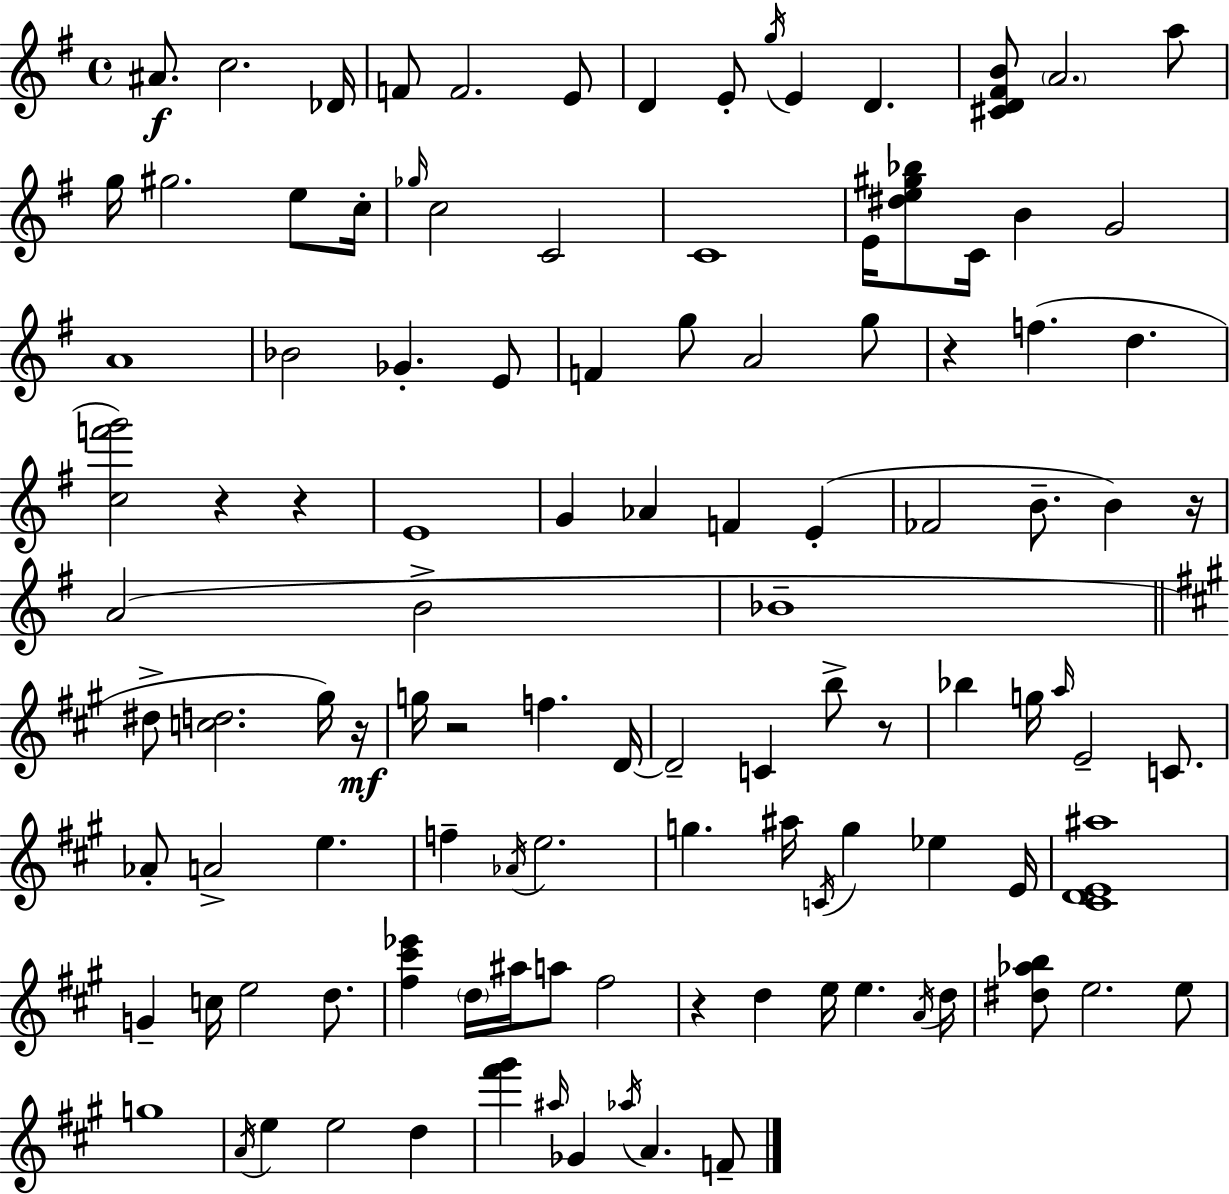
A#4/e. C5/h. Db4/s F4/e F4/h. E4/e D4/q E4/e {G5/s} E4/q D4/q. [C#4,D4,F#4,B4]/e A4/h. A5/e G5/s G#5/h. E5/e C5/s {Gb5/s} C5/h C4/h C4/w E4/s [D#5,E5,G#5,Bb5]/e C4/s B4/q G4/h A4/w Bb4/h Gb4/q. E4/e F4/q G5/e A4/h G5/e R/q F5/q. D5/q. [C5,F6,G6]/h R/q R/q E4/w G4/q Ab4/q F4/q E4/q Fb4/h B4/e. B4/q R/s A4/h B4/h Bb4/w D#5/e [C5,D5]/h. G#5/s R/s G5/s R/h F5/q. D4/s D4/h C4/q B5/e R/e Bb5/q G5/s {A5/s} E4/h C4/e. Ab4/e A4/h E5/q. F5/q {Ab4/s} E5/h. G5/q. A#5/s {C4/s} G5/q Eb5/q E4/s [C#4,D4,E4,A#5]/w G4/q C5/s E5/h D5/e. [F#5,C#6,Eb6]/q D5/s A#5/s A5/e F#5/h R/q D5/q E5/s E5/q. {A4/s} D5/s [D#5,Ab5,B5]/e E5/h. E5/e G5/w {A4/s} E5/q E5/h D5/q [F#6,G#6]/q {A#5/s} Gb4/q {Ab5/s} A4/q. F4/e